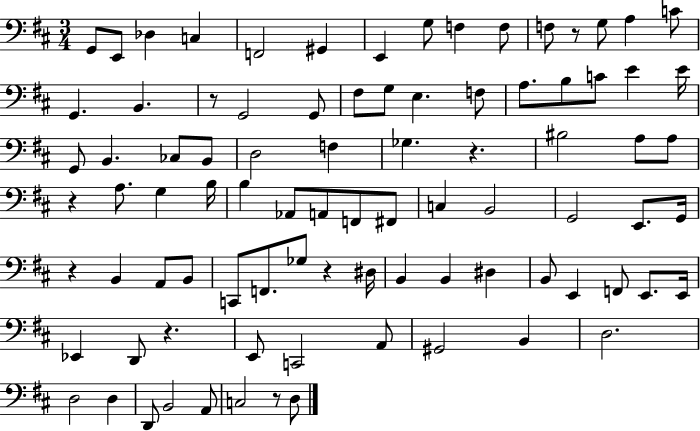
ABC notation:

X:1
T:
M:3/4
L:1/8
K:D clef=bass
G,, E,, _D,2 =C,2 | =F,,4 ^G,,2 | E,,2 G, =F,2 =F, | =F, z G, A,2 =C |
G,,3 B,,3 | z G,,4 G,, | F, G, E,3 =F, | A,3/2 B, =C E2 E/2 |
G,, B,,3 _C, B,, | D,4 =F,2 | _G,3 z3 | ^B,4 A, A, |
z2 A,3/2 G,2 B,/2 | B,2 _A,, =A,, =F,, ^F,, | =C,2 B,,4 | G,,4 E,,3/2 G,,/2 |
z2 B,,2 A,, B,, | =C,, =F,,3/2 _G, z2 ^D,/2 | B,,2 B,,2 ^D,2 | B,, E,,2 =F,, E,,3/2 E,,/2 |
_E,,2 D,, z3 | E,, =C,,4 A,, | ^G,,4 B,,2 | D,6 |
D,4 D,2 | D,, B,,4 A,, | =C,4 z D, |]